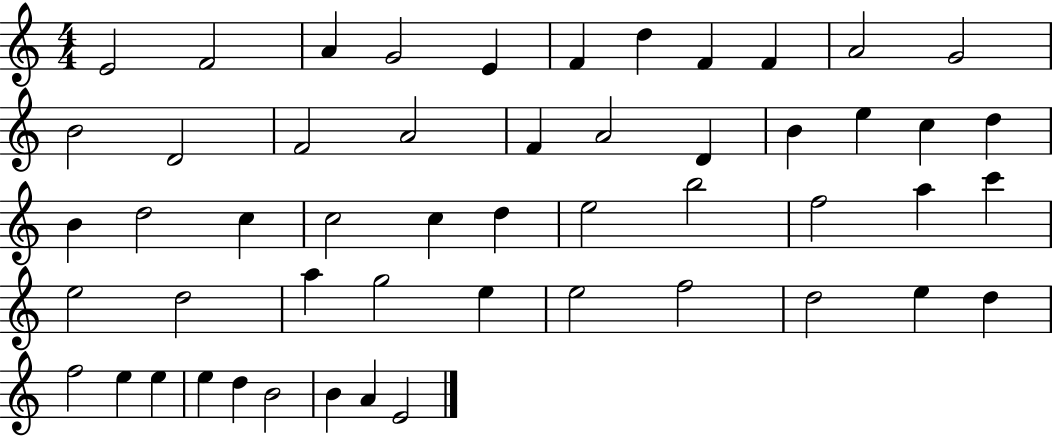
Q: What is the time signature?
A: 4/4